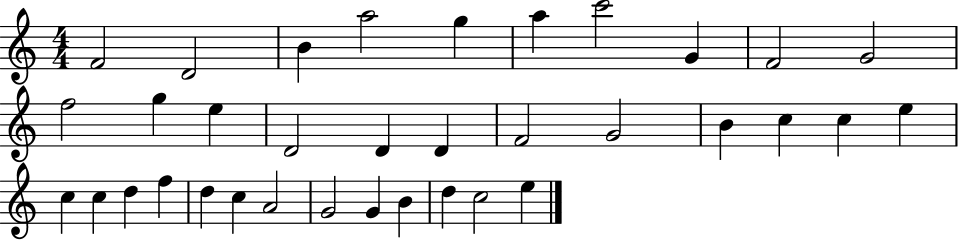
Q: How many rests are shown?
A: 0